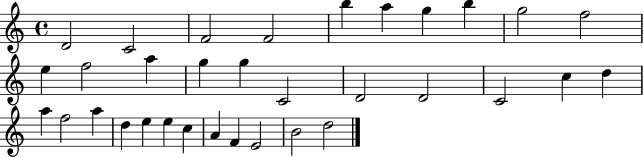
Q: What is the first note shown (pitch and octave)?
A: D4